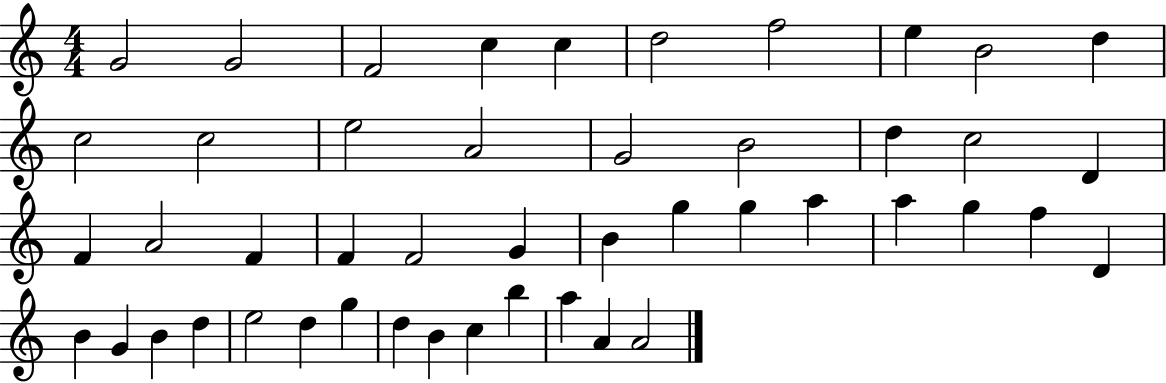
G4/h G4/h F4/h C5/q C5/q D5/h F5/h E5/q B4/h D5/q C5/h C5/h E5/h A4/h G4/h B4/h D5/q C5/h D4/q F4/q A4/h F4/q F4/q F4/h G4/q B4/q G5/q G5/q A5/q A5/q G5/q F5/q D4/q B4/q G4/q B4/q D5/q E5/h D5/q G5/q D5/q B4/q C5/q B5/q A5/q A4/q A4/h